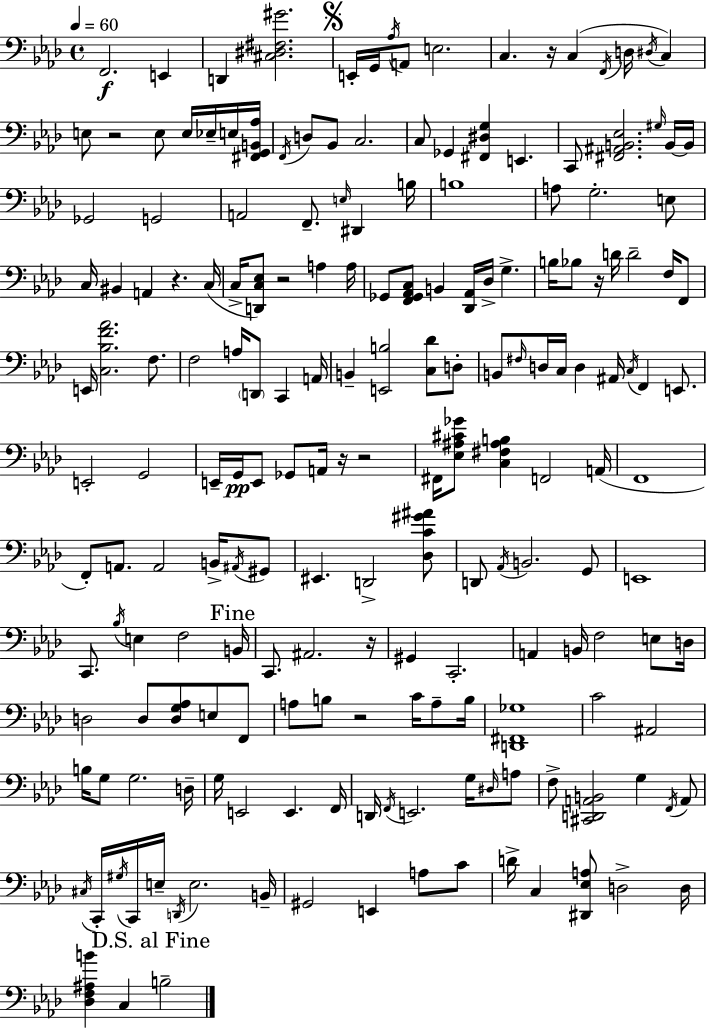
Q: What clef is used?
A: bass